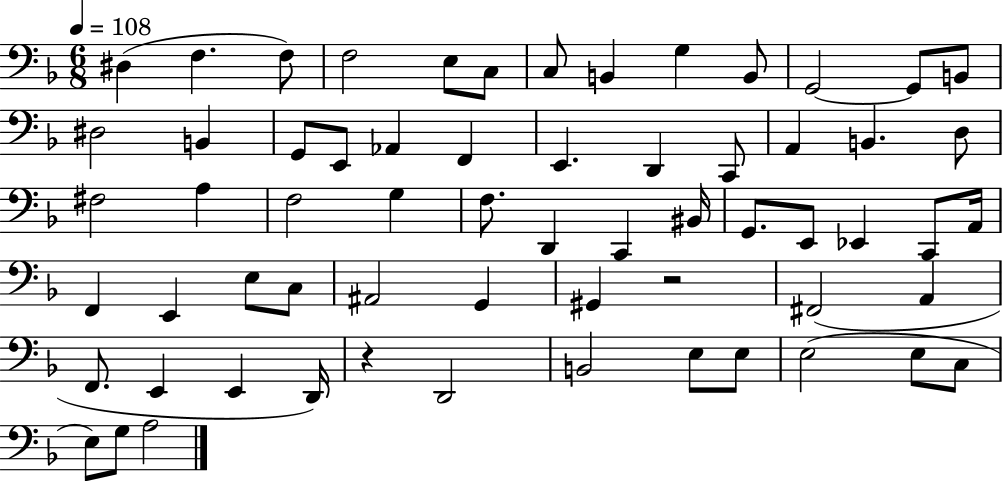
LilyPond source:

{
  \clef bass
  \numericTimeSignature
  \time 6/8
  \key f \major
  \tempo 4 = 108
  dis4( f4. f8) | f2 e8 c8 | c8 b,4 g4 b,8 | g,2~ g,8 b,8 | \break dis2 b,4 | g,8 e,8 aes,4 f,4 | e,4. d,4 c,8 | a,4 b,4. d8 | \break fis2 a4 | f2 g4 | f8. d,4 c,4 bis,16 | g,8. e,8 ees,4 c,8 a,16 | \break f,4 e,4 e8 c8 | ais,2 g,4 | gis,4 r2 | fis,2( a,4 | \break f,8. e,4 e,4 d,16) | r4 d,2 | b,2 e8 e8 | e2( e8 c8 | \break e8) g8 a2 | \bar "|."
}